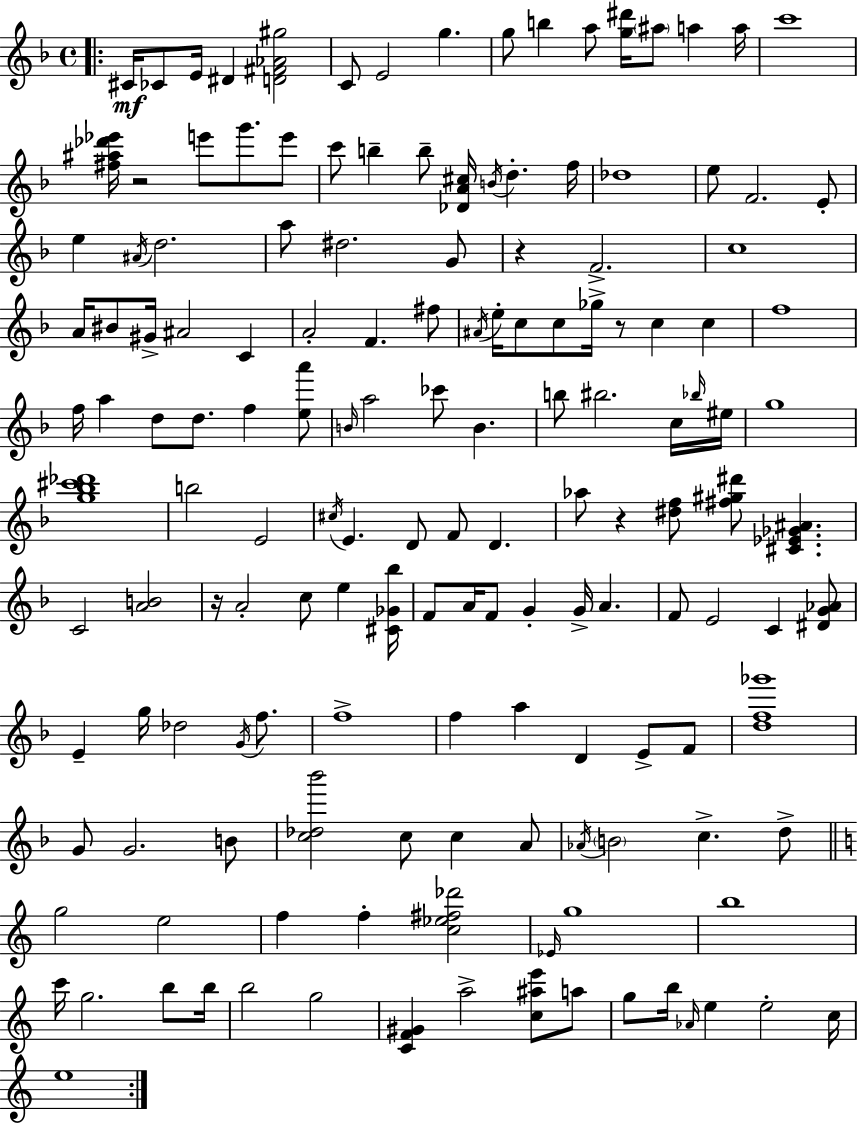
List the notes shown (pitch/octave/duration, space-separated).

C#4/s Cb4/e E4/s D#4/q [D4,F#4,Ab4,G#5]/h C4/e E4/h G5/q. G5/e B5/q A5/e [G5,D#6]/s A#5/e A5/q A5/s C6/w [F#5,A#5,Db6,Eb6]/s R/h E6/e G6/e. E6/e C6/e B5/q B5/e [Db4,A4,C#5]/s {B4/s} D5/q. F5/s Db5/w E5/e F4/h. E4/e E5/q {A#4/s} D5/h. A5/e D#5/h. G4/e R/q F4/h. C5/w A4/s B#4/e G#4/s A#4/h C4/q A4/h F4/q. F#5/e {A#4/s} E5/s C5/e C5/e Gb5/s R/e C5/q C5/q F5/w F5/s A5/q D5/e D5/e. F5/q [E5,A6]/e {B4/s} A5/h Cb6/e B4/q. B5/e B#5/h. C5/s {Bb5/s} E#5/s G5/w [G5,Bb5,C#6,Db6]/w B5/h E4/h {C#5/s} E4/q. D4/e F4/e D4/q. Ab5/e R/q [D#5,F5]/e [F#5,G#5,D#6]/e [C#4,Eb4,Gb4,A#4]/q. C4/h [A4,B4]/h R/s A4/h C5/e E5/q [C#4,Gb4,Bb5]/s F4/e A4/s F4/e G4/q G4/s A4/q. F4/e E4/h C4/q [D#4,G4,Ab4]/e E4/q G5/s Db5/h {G4/s} F5/e. F5/w F5/q A5/q D4/q E4/e F4/e [D5,F5,Gb6]/w G4/e G4/h. B4/e [C5,Db5,Bb6]/h C5/e C5/q A4/e {Ab4/s} B4/h C5/q. D5/e G5/h E5/h F5/q F5/q [C5,Eb5,F#5,Db6]/h {Eb4/s} G5/w B5/w C6/s G5/h. B5/e B5/s B5/h G5/h [C4,F4,G#4]/q A5/h [C5,A#5,E6]/e A5/e G5/e B5/s {Ab4/s} E5/q E5/h C5/s E5/w